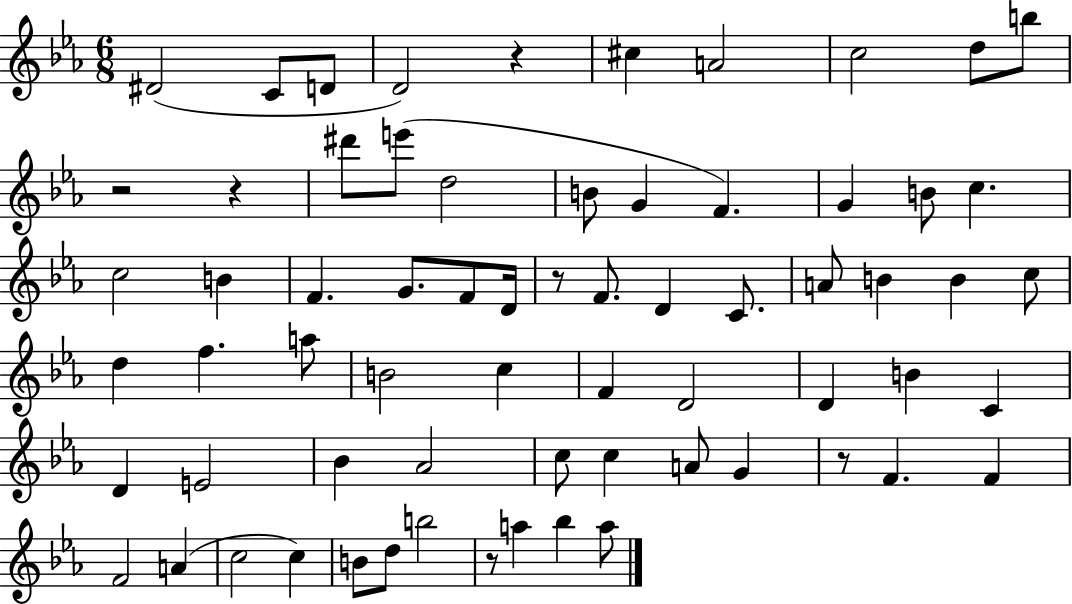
{
  \clef treble
  \numericTimeSignature
  \time 6/8
  \key ees \major
  dis'2( c'8 d'8 | d'2) r4 | cis''4 a'2 | c''2 d''8 b''8 | \break r2 r4 | dis'''8 e'''8( d''2 | b'8 g'4 f'4.) | g'4 b'8 c''4. | \break c''2 b'4 | f'4. g'8. f'8 d'16 | r8 f'8. d'4 c'8. | a'8 b'4 b'4 c''8 | \break d''4 f''4. a''8 | b'2 c''4 | f'4 d'2 | d'4 b'4 c'4 | \break d'4 e'2 | bes'4 aes'2 | c''8 c''4 a'8 g'4 | r8 f'4. f'4 | \break f'2 a'4( | c''2 c''4) | b'8 d''8 b''2 | r8 a''4 bes''4 a''8 | \break \bar "|."
}